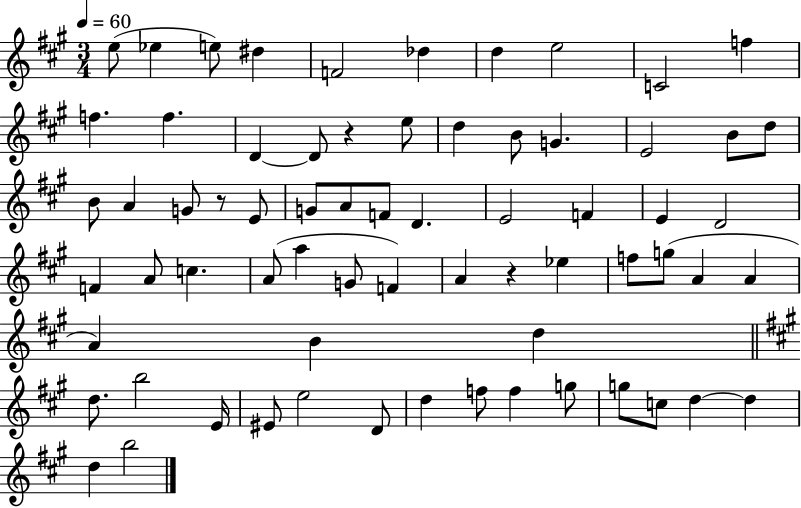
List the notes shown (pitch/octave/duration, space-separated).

E5/e Eb5/q E5/e D#5/q F4/h Db5/q D5/q E5/h C4/h F5/q F5/q. F5/q. D4/q D4/e R/q E5/e D5/q B4/e G4/q. E4/h B4/e D5/e B4/e A4/q G4/e R/e E4/e G4/e A4/e F4/e D4/q. E4/h F4/q E4/q D4/h F4/q A4/e C5/q. A4/e A5/q G4/e F4/q A4/q R/q Eb5/q F5/e G5/e A4/q A4/q A4/q B4/q D5/q D5/e. B5/h E4/s E#4/e E5/h D4/e D5/q F5/e F5/q G5/e G5/e C5/e D5/q D5/q D5/q B5/h